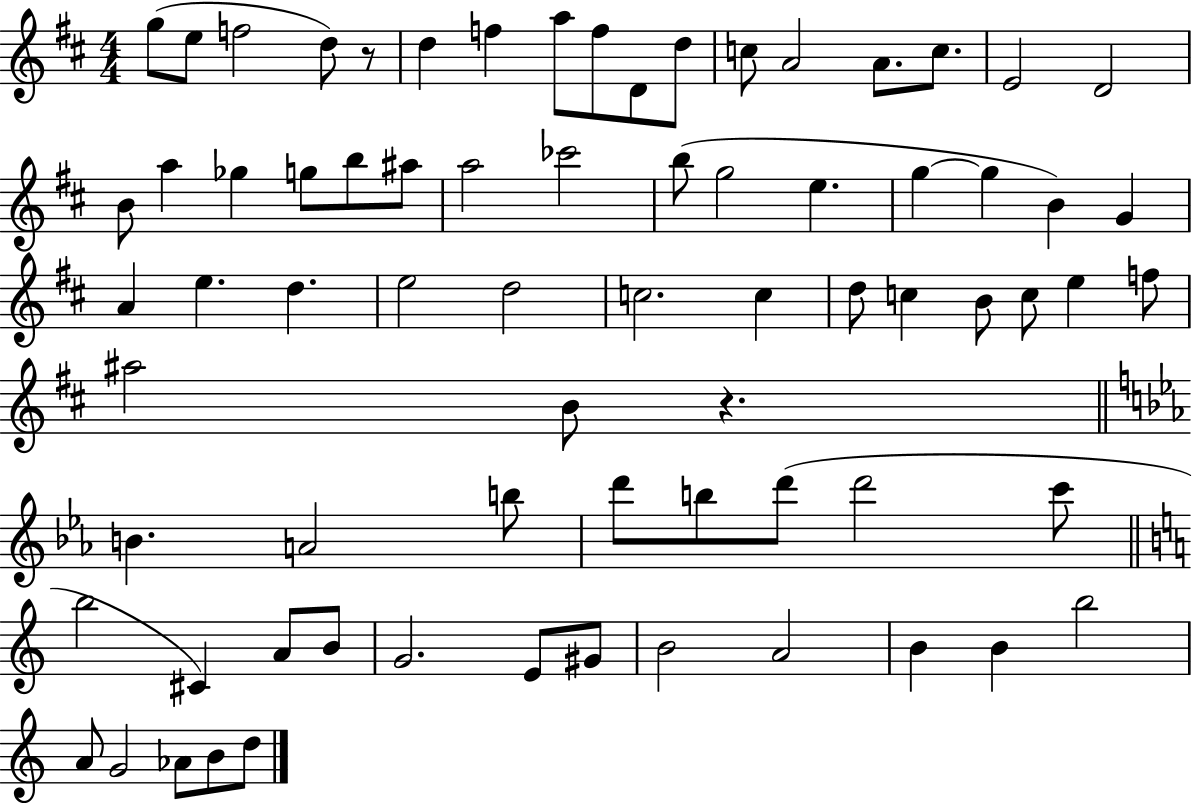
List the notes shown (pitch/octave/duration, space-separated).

G5/e E5/e F5/h D5/e R/e D5/q F5/q A5/e F5/e D4/e D5/e C5/e A4/h A4/e. C5/e. E4/h D4/h B4/e A5/q Gb5/q G5/e B5/e A#5/e A5/h Cb6/h B5/e G5/h E5/q. G5/q G5/q B4/q G4/q A4/q E5/q. D5/q. E5/h D5/h C5/h. C5/q D5/e C5/q B4/e C5/e E5/q F5/e A#5/h B4/e R/q. B4/q. A4/h B5/e D6/e B5/e D6/e D6/h C6/e B5/h C#4/q A4/e B4/e G4/h. E4/e G#4/e B4/h A4/h B4/q B4/q B5/h A4/e G4/h Ab4/e B4/e D5/e